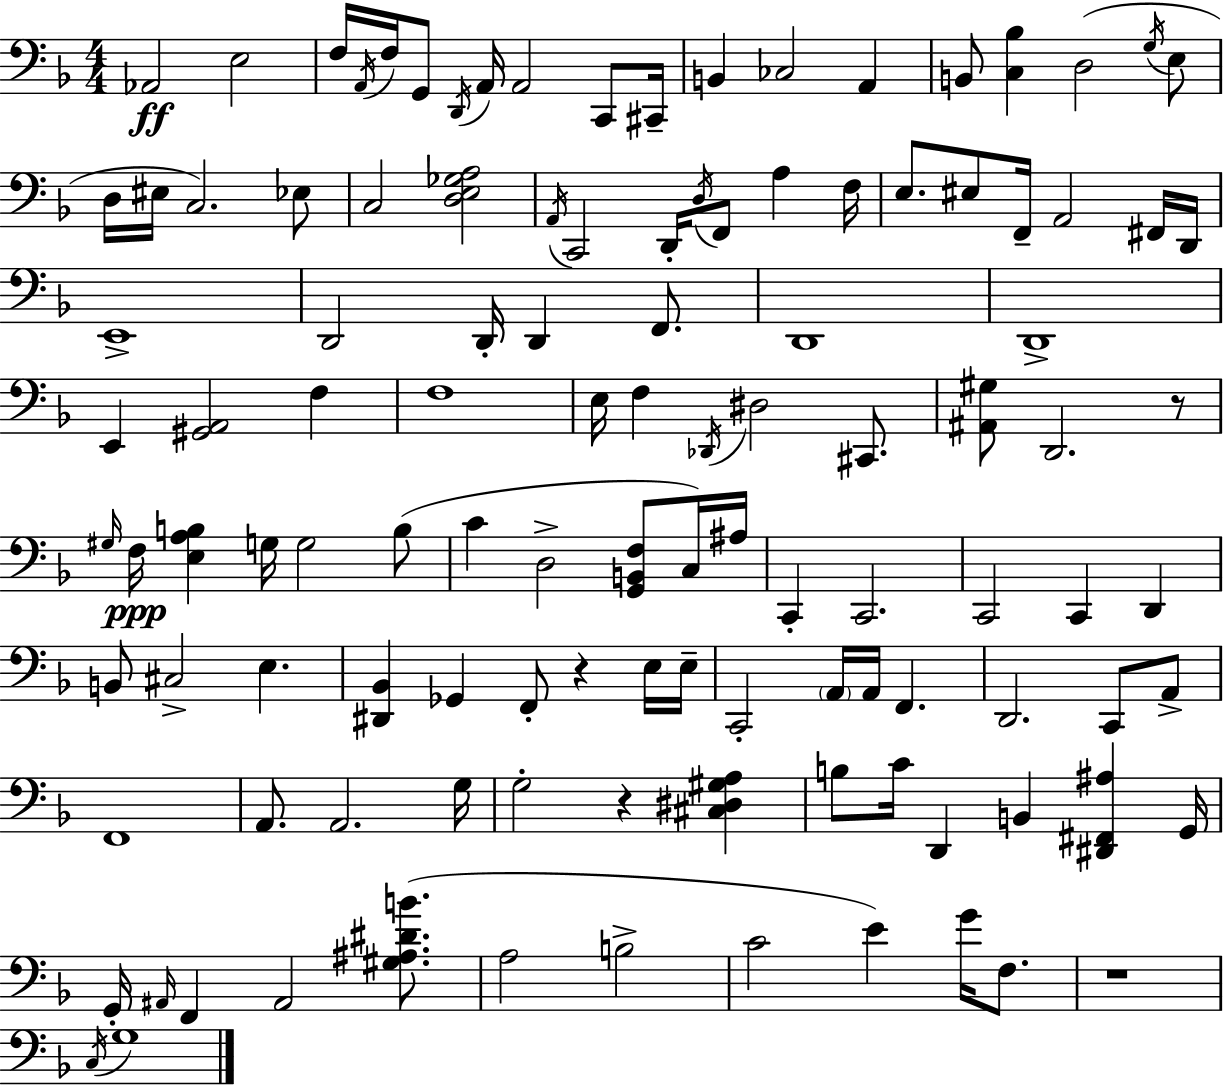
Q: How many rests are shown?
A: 4